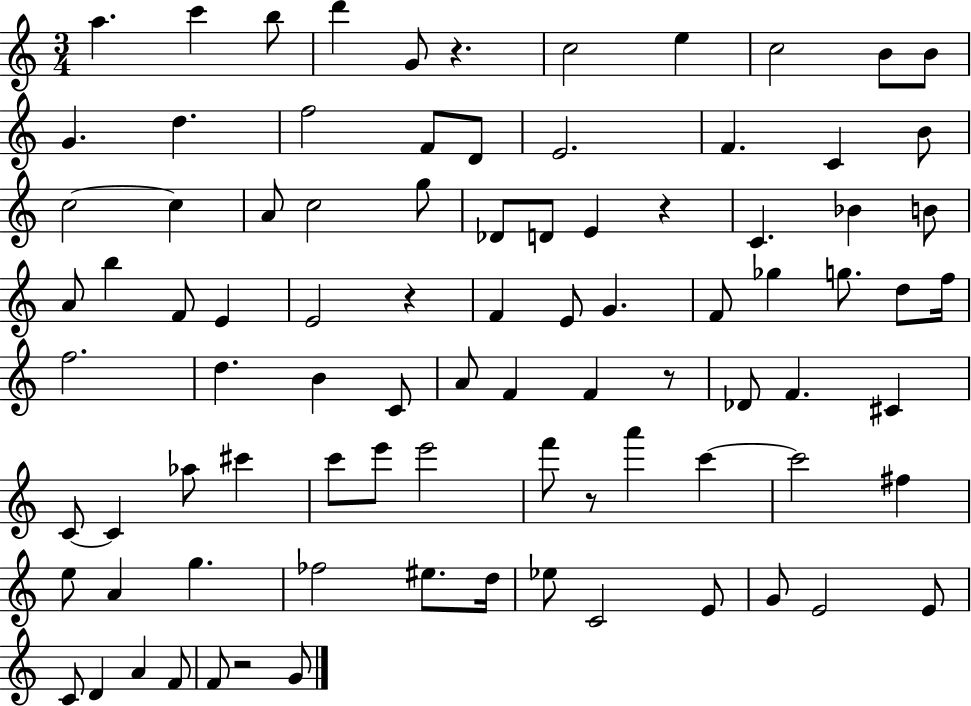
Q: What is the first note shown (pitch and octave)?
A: A5